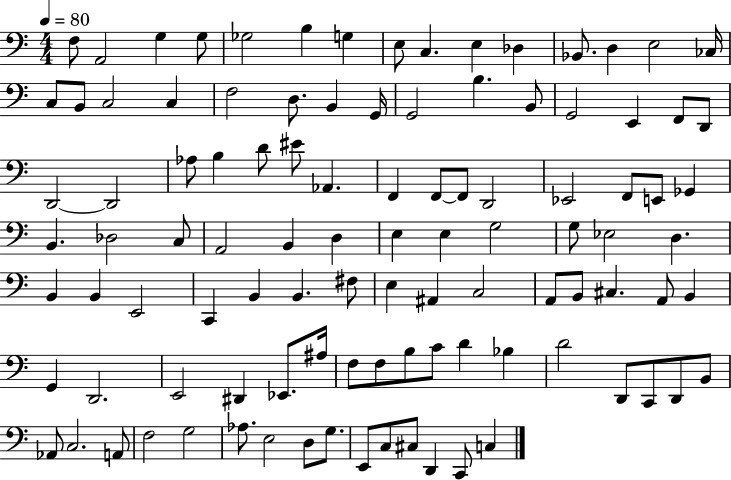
{
  \clef bass
  \numericTimeSignature
  \time 4/4
  \key c \major
  \tempo 4 = 80
  f8 a,2 g4 g8 | ges2 b4 g4 | e8 c4. e4 des4 | bes,8. d4 e2 ces16 | \break c8 b,8 c2 c4 | f2 d8. b,4 g,16 | g,2 b4. b,8 | g,2 e,4 f,8 d,8 | \break d,2~ d,2 | aes8 b4 d'8 eis'8 aes,4. | f,4 f,8~ f,8 d,2 | ees,2 f,8 e,8 ges,4 | \break b,4. des2 c8 | a,2 b,4 d4 | e4 e4 g2 | g8 ees2 d4. | \break b,4 b,4 e,2 | c,4 b,4 b,4. fis8 | e4 ais,4 c2 | a,8 b,8 cis4. a,8 b,4 | \break g,4 d,2. | e,2 dis,4 ees,8. ais16 | f8 f8 b8 c'8 d'4 bes4 | d'2 d,8 c,8 d,8 b,8 | \break aes,8 c2. a,8 | f2 g2 | aes8. e2 d8 g8. | e,8 c8 cis8 d,4 c,8 c4 | \break \bar "|."
}